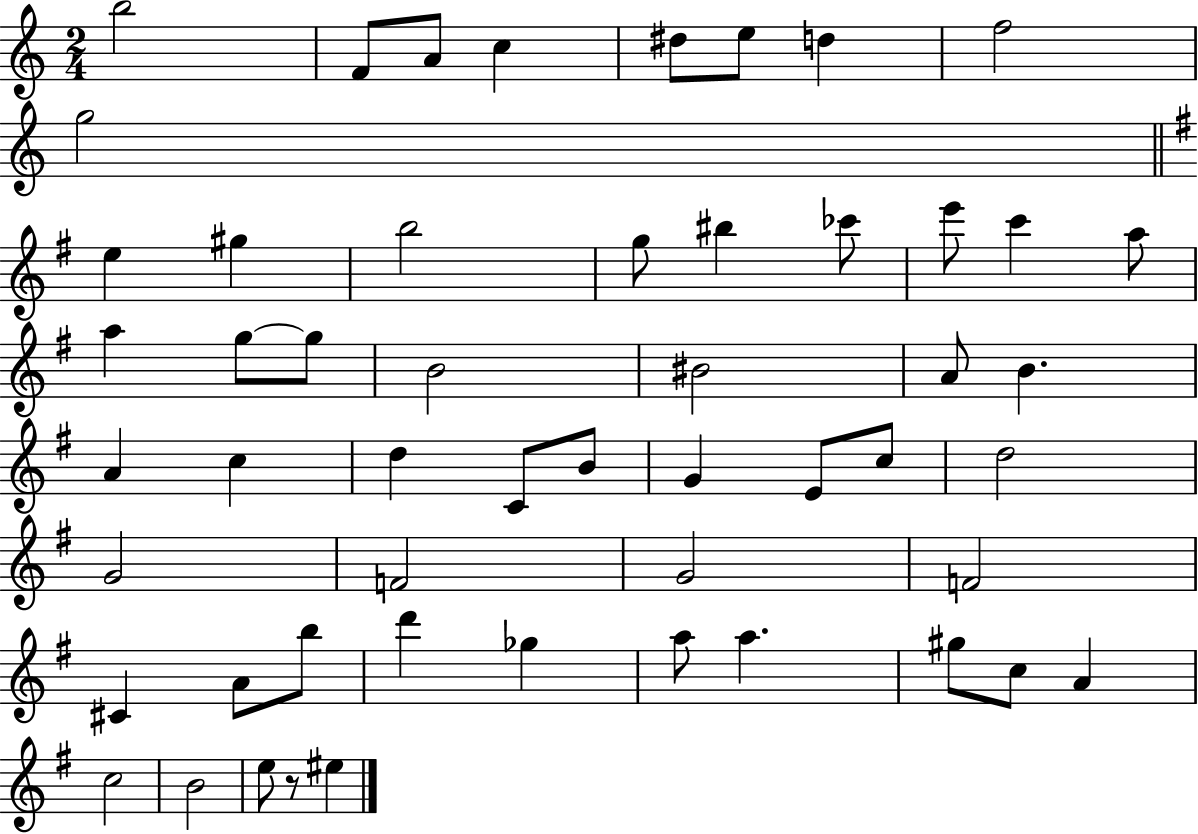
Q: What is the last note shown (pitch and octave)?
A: E#5